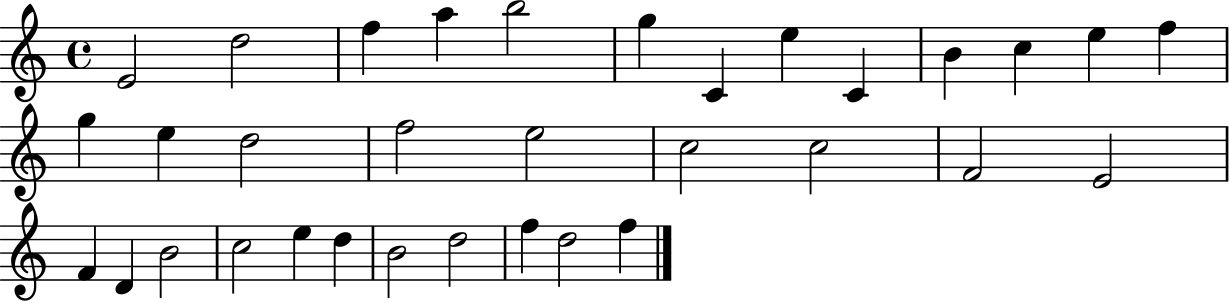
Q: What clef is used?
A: treble